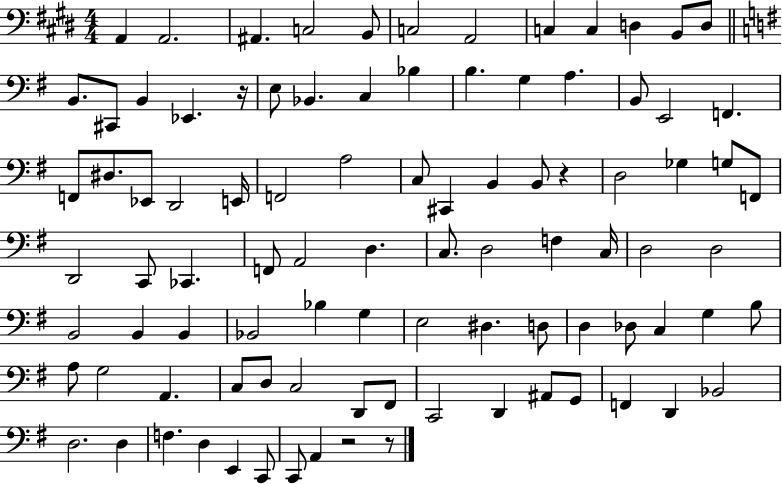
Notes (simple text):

A2/q A2/h. A#2/q. C3/h B2/e C3/h A2/h C3/q C3/q D3/q B2/e D3/e B2/e. C#2/e B2/q Eb2/q. R/s E3/e Bb2/q. C3/q Bb3/q B3/q. G3/q A3/q. B2/e E2/h F2/q. F2/e D#3/e. Eb2/e D2/h E2/s F2/h A3/h C3/e C#2/q B2/q B2/e R/q D3/h Gb3/q G3/e F2/e D2/h C2/e Cb2/q. F2/e A2/h D3/q. C3/e. D3/h F3/q C3/s D3/h D3/h B2/h B2/q B2/q Bb2/h Bb3/q G3/q E3/h D#3/q. D3/e D3/q Db3/e C3/q G3/q B3/e A3/e G3/h A2/q. C3/e D3/e C3/h D2/e F#2/e C2/h D2/q A#2/e G2/e F2/q D2/q Bb2/h D3/h. D3/q F3/q. D3/q E2/q C2/e C2/e A2/q R/h R/e